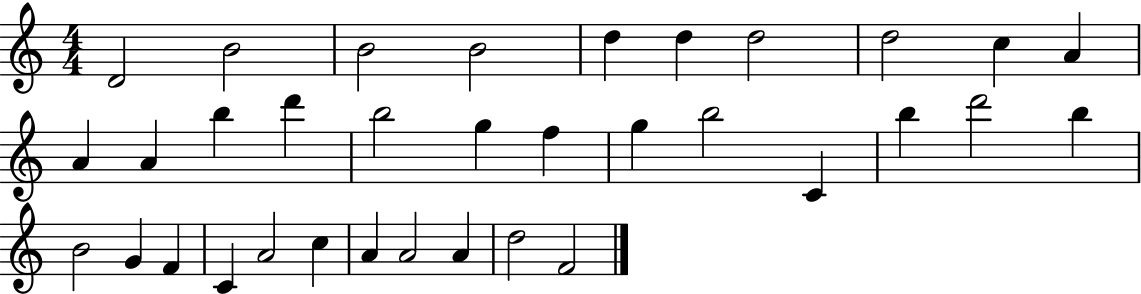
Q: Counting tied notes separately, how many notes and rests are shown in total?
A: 34